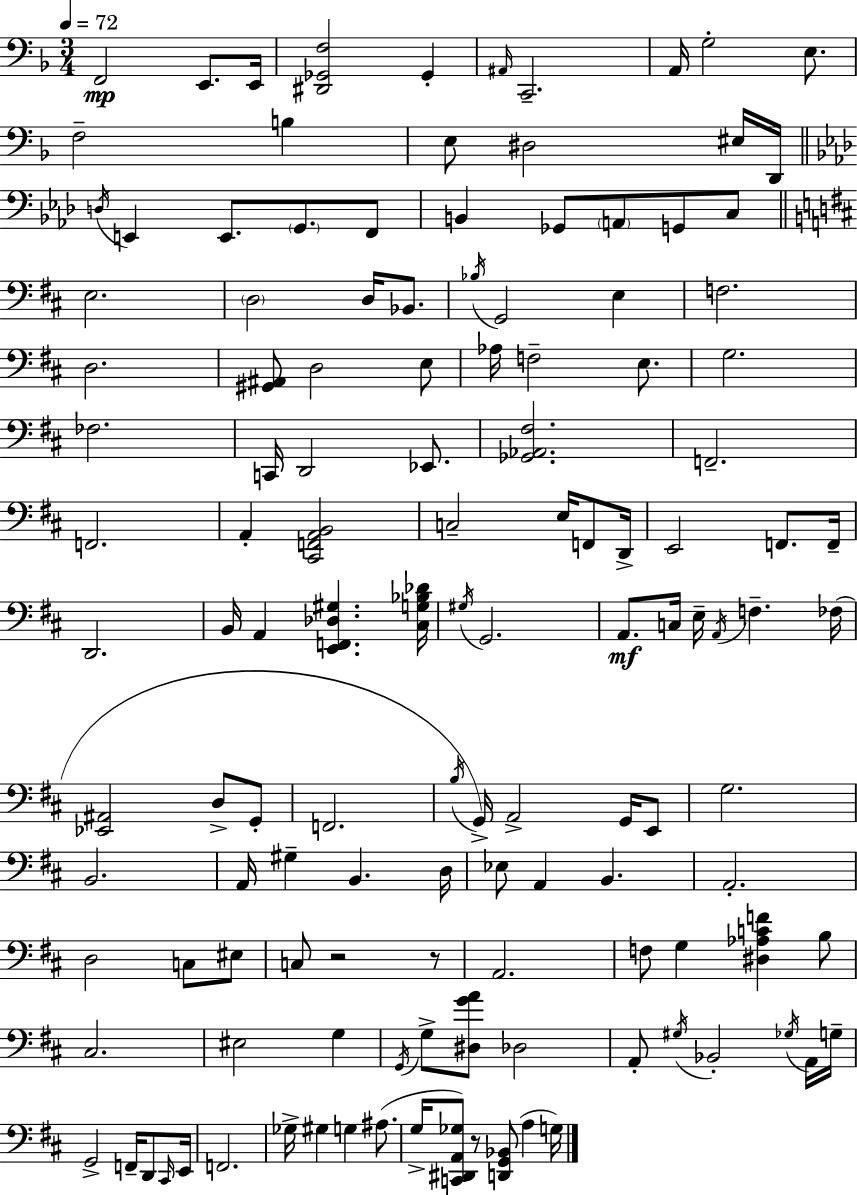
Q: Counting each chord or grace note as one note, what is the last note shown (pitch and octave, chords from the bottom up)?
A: G3